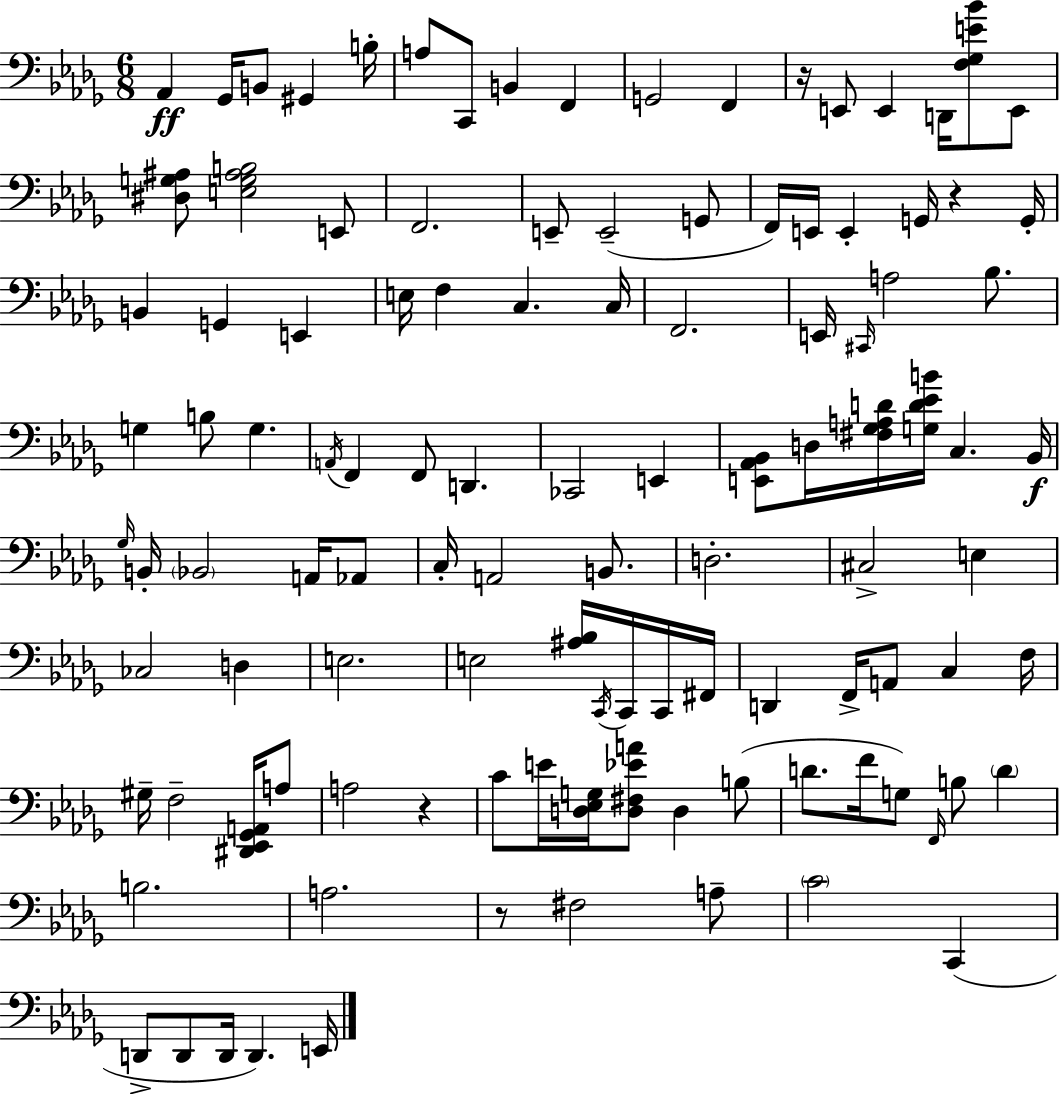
{
  \clef bass
  \numericTimeSignature
  \time 6/8
  \key bes \minor
  aes,4\ff ges,16 b,8 gis,4 b16-. | a8 c,8 b,4 f,4 | g,2 f,4 | r16 e,8 e,4 d,16 <f ges e' bes'>8 e,8 | \break <dis g ais>8 <e g ais b>2 e,8 | f,2. | e,8-- e,2--( g,8 | f,16) e,16 e,4-. g,16 r4 g,16-. | \break b,4 g,4 e,4 | e16 f4 c4. c16 | f,2. | e,16 \grace { cis,16 } a2 bes8. | \break g4 b8 g4. | \acciaccatura { a,16 } f,4 f,8 d,4. | ces,2 e,4 | <e, aes, bes,>8 d16 <fis ges a d'>16 <g d' ees' b'>16 c4. bes,16\f | \break \grace { ges16 } b,16-. \parenthesize bes,2 a,16 aes,8 | c16-. a,2 b,8. | d2.-. | cis2-> e4 | \break ces2 d4 | e2. | e2 <ais bes>16 \acciaccatura { c,16 } c,16 c,16 fis,16 | d,4 f,16-> a,8 c4 f16 | \break gis16-- f2-- <dis, ees, ges, a,>16 a8 | a2 r4 | c'8 e'16 <d ees g>16 <d fis ees' a'>8 d4 b8( | d'8. f'16 g8) \grace { f,16 } b8 \parenthesize d'4 | \break b2. | a2. | r8 fis2 a8-- | \parenthesize c'2 c,4( | \break d,8-> d,8 d,16 d,4.) e,16 | \bar "|."
}